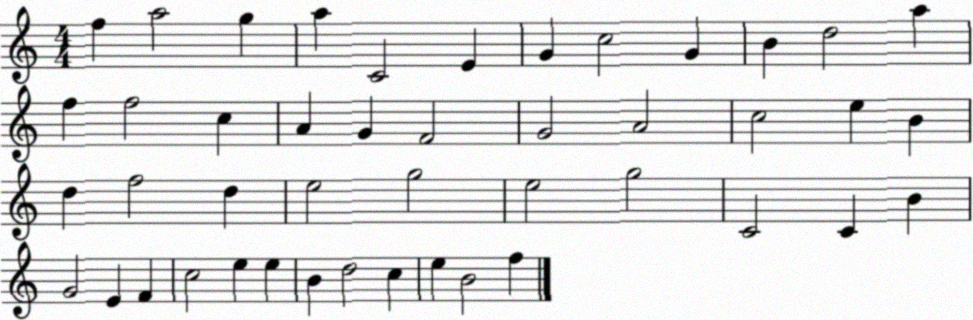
X:1
T:
M:4/4
L:1/8
K:C
f2 a4 g2 | a2 C4 E2 | G2 c4 G2 | B2 d4 a2 |
f2 f4 c2 | A2 G2 F4 | G4 A4 | c4 e2 B2 |
d2 f4 d2 | e4 g4 | e4 g4 | C4 C2 B2 |
G4 E2 F2 | c4 e2 e2 | B2 d4 c2 | e2 B4 f2 |]